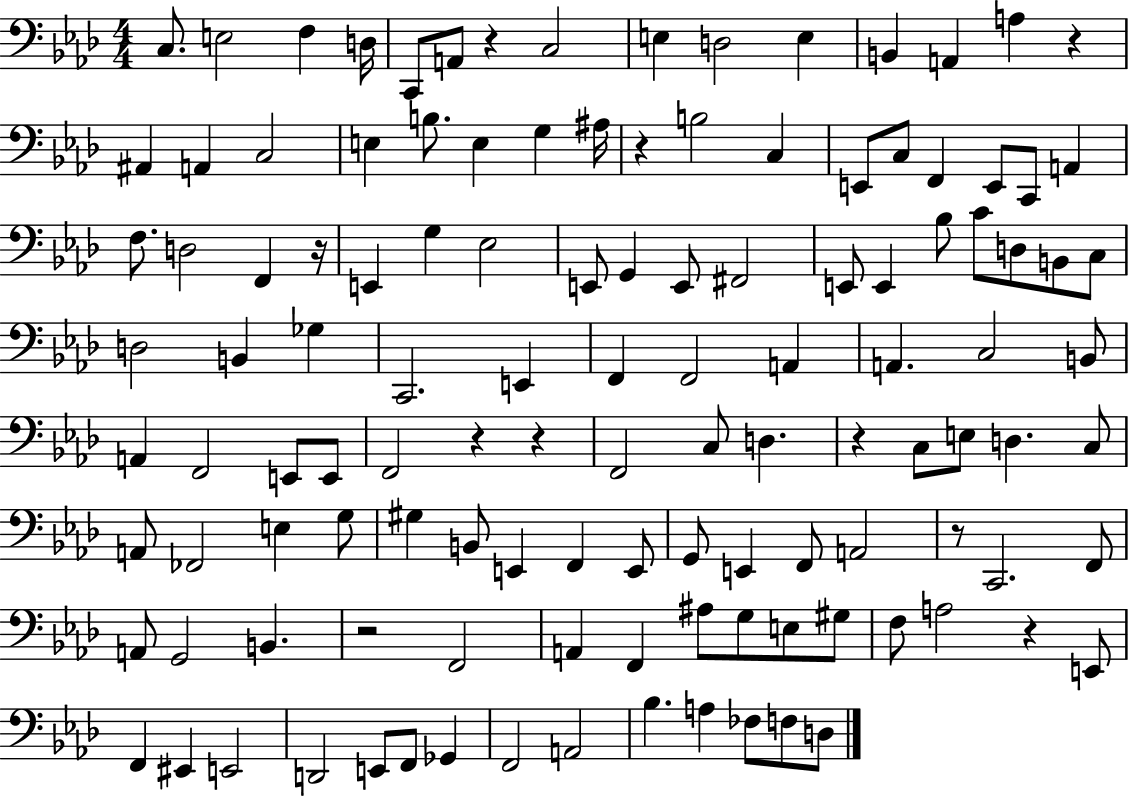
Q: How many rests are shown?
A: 10